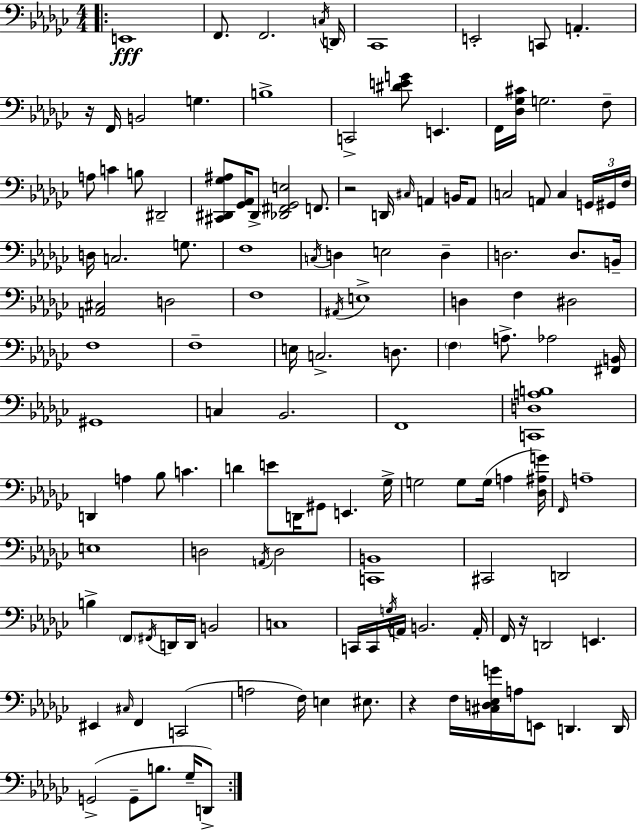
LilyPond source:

{
  \clef bass
  \numericTimeSignature
  \time 4/4
  \key ees \minor
  \repeat volta 2 { \bar ".|:" e,1\fff | f,8. f,2. \acciaccatura { c16 } d,16 | ces,1 | e,2-. c,8 a,4.-. | \break r16 f,16 b,2 g4. | b1-> | c,2-> <dis' e' g'>8 e,4. | f,16 <des ges cis'>16 g2. f8-- | \break a8 c'4 b8 dis,2-- | <cis, dis, ges ais>8 <ges, aes,>16 dis,8-> <des, fis, ges, e>2 f,8. | r2 d,16 \grace { cis16 } a,4 b,16 a,8 | c2 a,8 c4 \tuplet 3/2 { g,16 gis,16 f16 } | \break d16 c2. g8. | f1 | \acciaccatura { c16 } d4 e2 d4-- | d2. d8. b,16-- | \break <a, cis>2 d2 | f1 | \acciaccatura { ais,16 } e1-> | d4 f4 dis2 | \break f1 | f1-- | e16 c2.-> d8. | \parenthesize f4 a8.-> aes2 <fis, b,>16 | \break gis,1 | c4 bes,2. | f,1 | <c, d a b>1 | \break d,4 a4 bes8 c'4. | d'4 e'8 d,16 gis,8 e,4. ges16-> | g2 g8 g16( a4 <des ais g'>16) | \grace { f,16 } a1-- | \break e1 | d2 \acciaccatura { a,16 } d2 | <c, b,>1 | cis,2 d,2 | \break b4-> \parenthesize f,8 \acciaccatura { fis,16 } d,16 d,16 b,2 | c1 | c,16 c,16 \acciaccatura { g16 } a,16 b,2. a,16-. | f,16 r16 d,2 e,4. | \break eis,4 \grace { cis16 } f,4 c,2( | a2 f16) e4 eis8. | r4 f16 <cis d ees g'>16 a16 e,8 d,4. d,16 | g,2->( g,8-- b8. ges16-- d,8->) | \break }
}